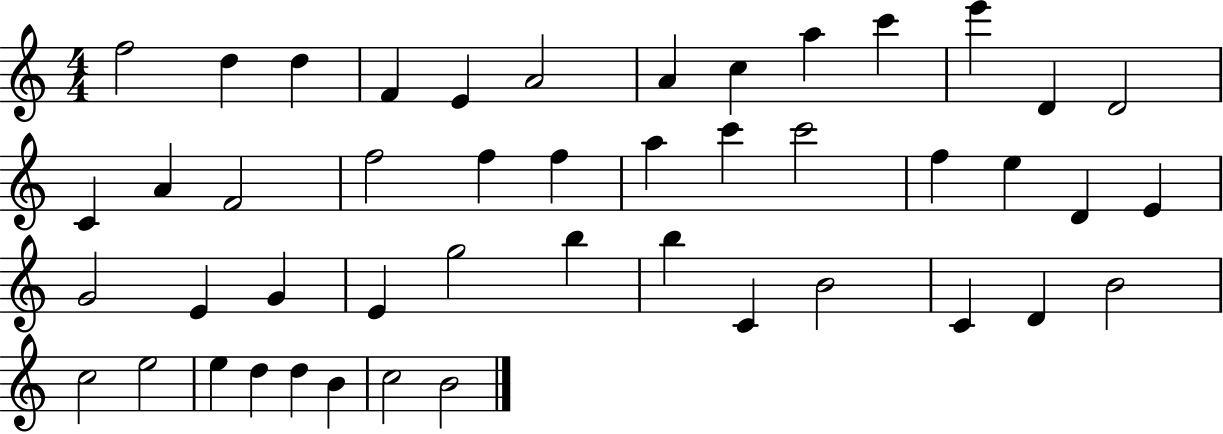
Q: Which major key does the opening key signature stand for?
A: C major